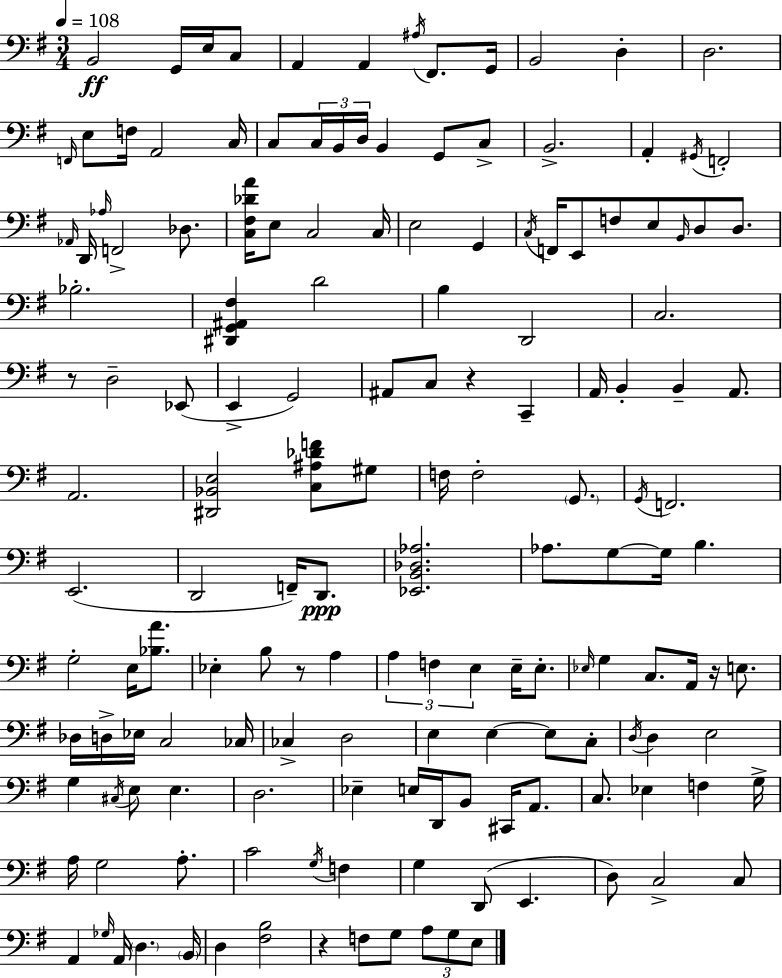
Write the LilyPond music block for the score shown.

{
  \clef bass
  \numericTimeSignature
  \time 3/4
  \key e \minor
  \tempo 4 = 108
  b,2\ff g,16 e16 c8 | a,4 a,4 \acciaccatura { ais16 } fis,8. g,16 | b,2 d4-. | d2. | \break \grace { f,16 } e8 f16 a,2 c16 | c8 \tuplet 3/2 { c16 b,16 d16 } b,4 g,8 c8-> | b,2.-> | a,4-. \acciaccatura { gis,16 } f,2-. | \break \grace { aes,16 } d,16 \grace { aes16 } f,2-> des8. | <c fis des' a'>16 e8 c2 c16 | e2 g,4 | \acciaccatura { c16 } f,16 e,8 f8 e8 \grace { b,16 } d8 d8. | \break bes2.-. | <dis, g, ais, fis>4 d'2 | b4 d,2 | c2. | \break r8 d2-- ees,8( | e,4-> g,2) | ais,8 c8 r4 c,4-- | a,16 b,4-. b,4-- a,8. | \break a,2. | <dis, bes, e>2 <c ais des' f'>8 gis8 | f16 f2-. \parenthesize g,8. | \acciaccatura { g,16 } f,2. | \break e,2.( | d,2 f,16--) d,8.\ppp | <ees, b, des aes>2. | aes8. g8~ g16 b4. | \break g2-. e16 <bes a'>8. | ees4-. b8 r8 a4 | \tuplet 3/2 { a4 f4 e4 } e16-- e8.-. | \grace { ees16 } g4 c8. a,16 r16 e8. | \break des16 d16-> ees16 c2 ces16 | ces4-> d2 | e4 e4~ e8 c8-. | \acciaccatura { d16 } d4 e2 | \break g4 \acciaccatura { cis16 } e8 e4. | d2. | ees4-- e16 d,16 b,8 cis,16 a,8. | c8. ees4 f4 g16-> | \break a16 g2 a8.-. | c'2 \acciaccatura { g16 } f4 | g4 d,8( e,4. | d8) c2-> c8 | \break a,4 \grace { ges16 } a,16 \parenthesize d4. \parenthesize b,16 | d4 <fis b>2 | r4 f8 g8 \tuplet 3/2 { a8 g8 e8 } | \bar "|."
}